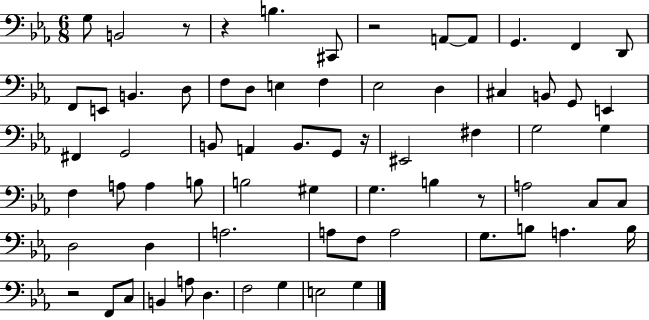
{
  \clef bass
  \numericTimeSignature
  \time 6/8
  \key ees \major
  g8 b,2 r8 | r4 b4. cis,8 | r2 a,8~ a,8 | g,4. f,4 d,8 | \break f,8 e,8 b,4. d8 | f8 d8 e4 f4 | ees2 d4 | cis4 b,8 g,8 e,4 | \break fis,4 g,2 | b,8 a,4 b,8. g,8 r16 | eis,2 fis4 | g2 g4 | \break f4 a8 a4 b8 | b2 gis4 | g4. b4 r8 | a2 c8 c8 | \break d2 d4 | a2. | a8 f8 a2 | g8. b8 a4. b16 | \break r2 f,8 c8 | b,4 a8 d4. | f2 g4 | e2 g4 | \break \bar "|."
}